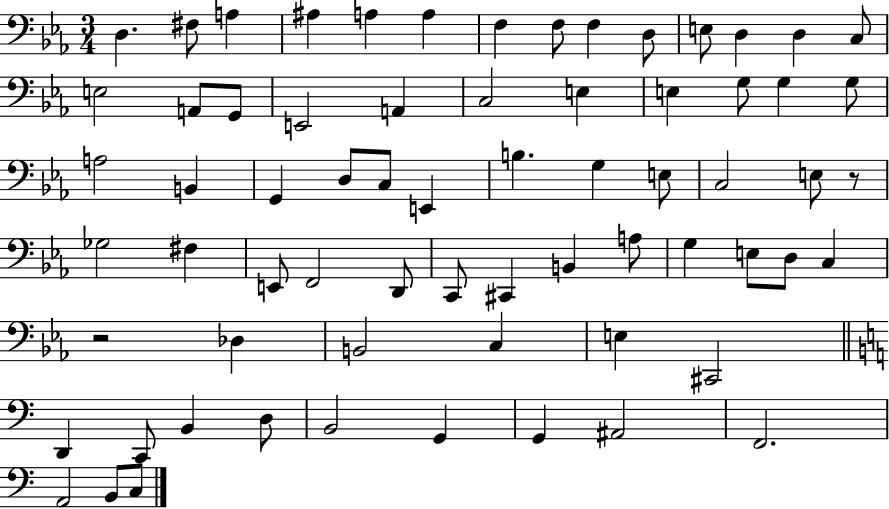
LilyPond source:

{
  \clef bass
  \numericTimeSignature
  \time 3/4
  \key ees \major
  d4. fis8 a4 | ais4 a4 a4 | f4 f8 f4 d8 | e8 d4 d4 c8 | \break e2 a,8 g,8 | e,2 a,4 | c2 e4 | e4 g8 g4 g8 | \break a2 b,4 | g,4 d8 c8 e,4 | b4. g4 e8 | c2 e8 r8 | \break ges2 fis4 | e,8 f,2 d,8 | c,8 cis,4 b,4 a8 | g4 e8 d8 c4 | \break r2 des4 | b,2 c4 | e4 cis,2 | \bar "||" \break \key a \minor d,4 c,8 b,4 d8 | b,2 g,4 | g,4 ais,2 | f,2. | \break a,2 b,8 c8 | \bar "|."
}